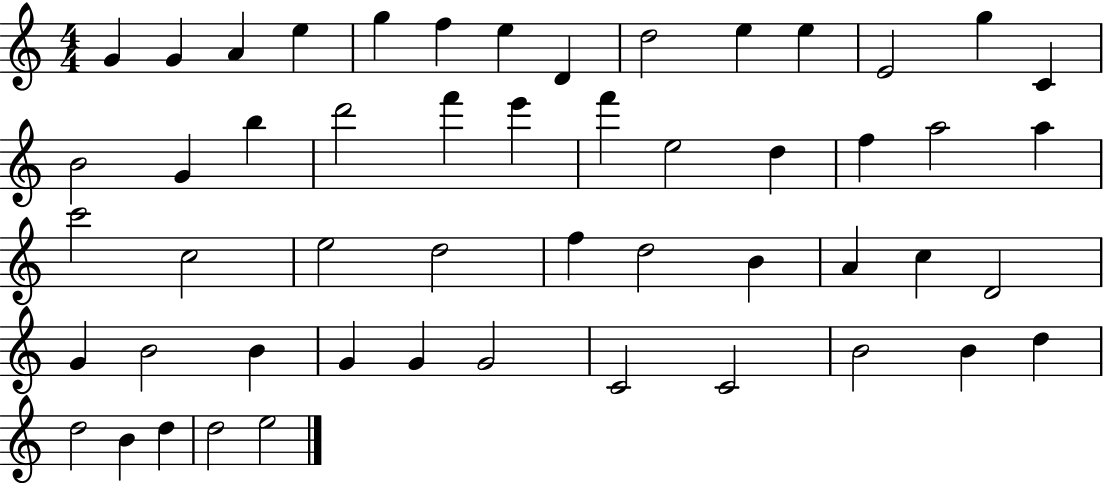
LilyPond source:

{
  \clef treble
  \numericTimeSignature
  \time 4/4
  \key c \major
  g'4 g'4 a'4 e''4 | g''4 f''4 e''4 d'4 | d''2 e''4 e''4 | e'2 g''4 c'4 | \break b'2 g'4 b''4 | d'''2 f'''4 e'''4 | f'''4 e''2 d''4 | f''4 a''2 a''4 | \break c'''2 c''2 | e''2 d''2 | f''4 d''2 b'4 | a'4 c''4 d'2 | \break g'4 b'2 b'4 | g'4 g'4 g'2 | c'2 c'2 | b'2 b'4 d''4 | \break d''2 b'4 d''4 | d''2 e''2 | \bar "|."
}